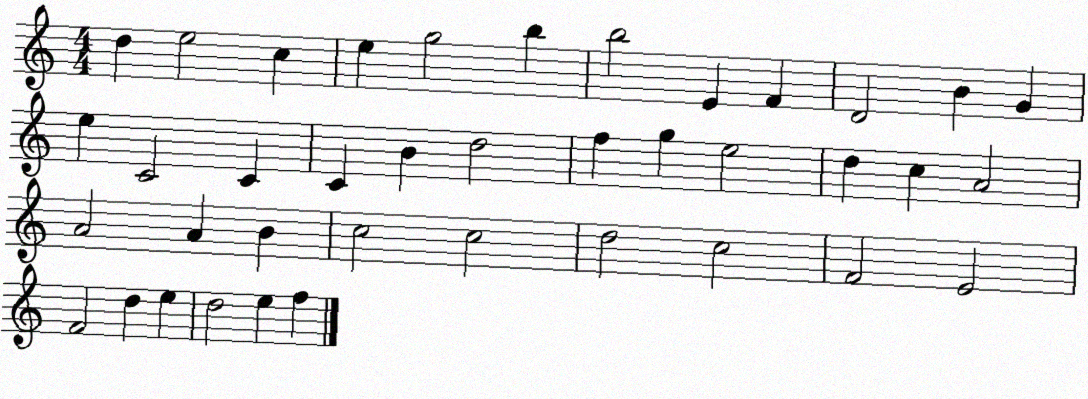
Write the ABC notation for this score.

X:1
T:
M:4/4
L:1/8
K:C
d2 e4 c2 | e2 g4 b2 | b4 E2 F2 | D4 B2 G2 |
e2 C4 C2 | C2 B2 d4 | f2 g2 e4 | d2 c2 A4 |
A4 A2 B2 | c4 c4 | d4 c4 | F4 E4 |
F4 d2 e2 | d4 e2 f2 |]